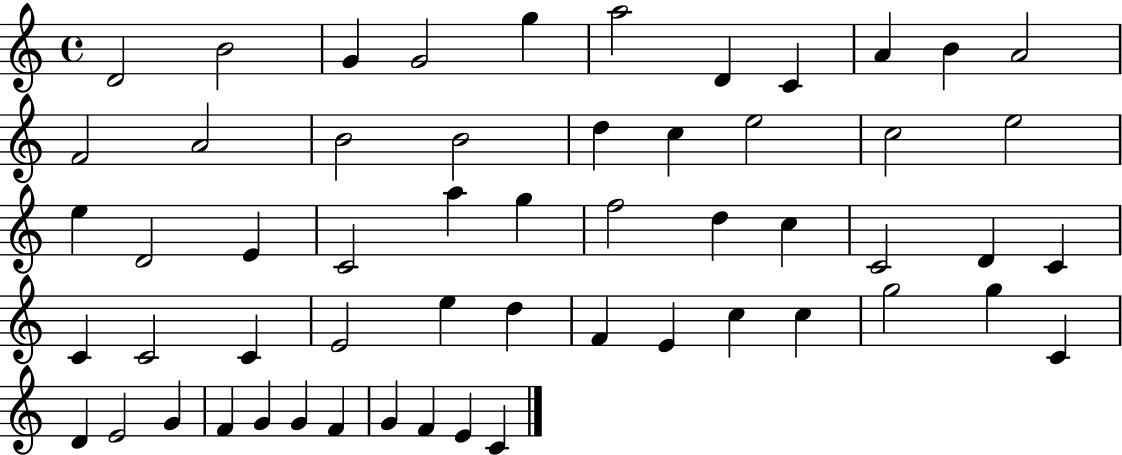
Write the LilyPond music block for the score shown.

{
  \clef treble
  \time 4/4
  \defaultTimeSignature
  \key c \major
  d'2 b'2 | g'4 g'2 g''4 | a''2 d'4 c'4 | a'4 b'4 a'2 | \break f'2 a'2 | b'2 b'2 | d''4 c''4 e''2 | c''2 e''2 | \break e''4 d'2 e'4 | c'2 a''4 g''4 | f''2 d''4 c''4 | c'2 d'4 c'4 | \break c'4 c'2 c'4 | e'2 e''4 d''4 | f'4 e'4 c''4 c''4 | g''2 g''4 c'4 | \break d'4 e'2 g'4 | f'4 g'4 g'4 f'4 | g'4 f'4 e'4 c'4 | \bar "|."
}